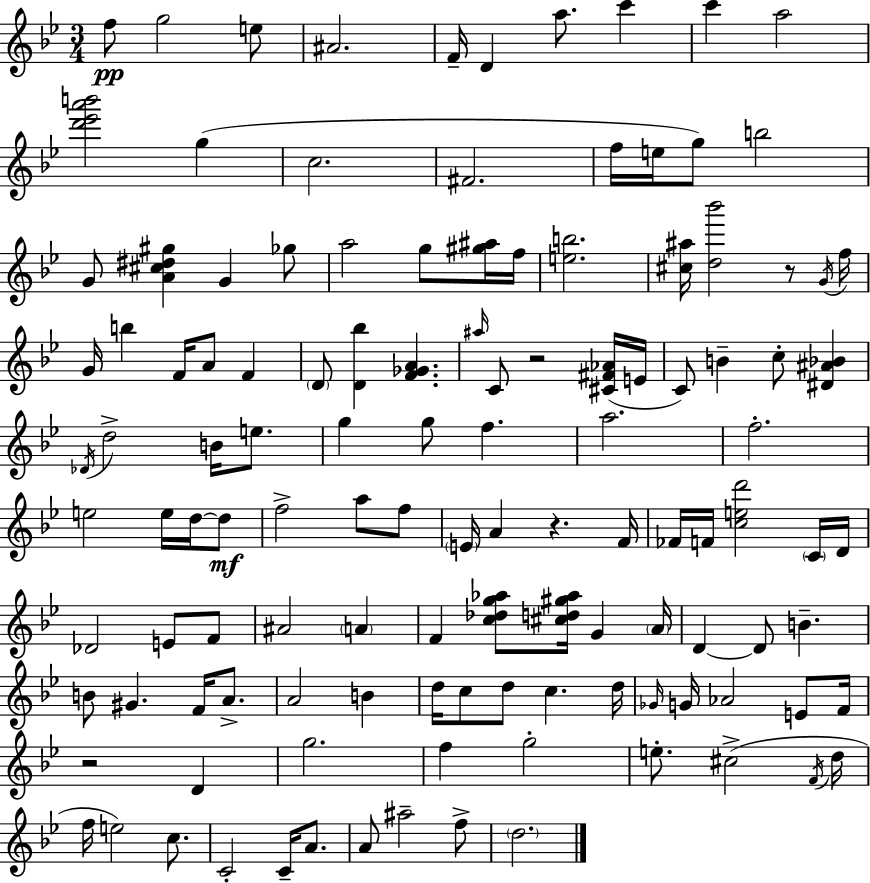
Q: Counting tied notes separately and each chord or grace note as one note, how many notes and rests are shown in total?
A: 122